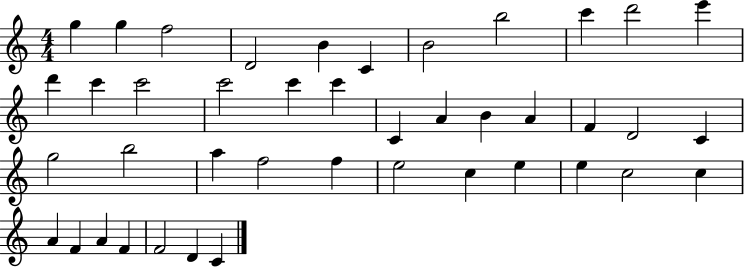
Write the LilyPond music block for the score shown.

{
  \clef treble
  \numericTimeSignature
  \time 4/4
  \key c \major
  g''4 g''4 f''2 | d'2 b'4 c'4 | b'2 b''2 | c'''4 d'''2 e'''4 | \break d'''4 c'''4 c'''2 | c'''2 c'''4 c'''4 | c'4 a'4 b'4 a'4 | f'4 d'2 c'4 | \break g''2 b''2 | a''4 f''2 f''4 | e''2 c''4 e''4 | e''4 c''2 c''4 | \break a'4 f'4 a'4 f'4 | f'2 d'4 c'4 | \bar "|."
}